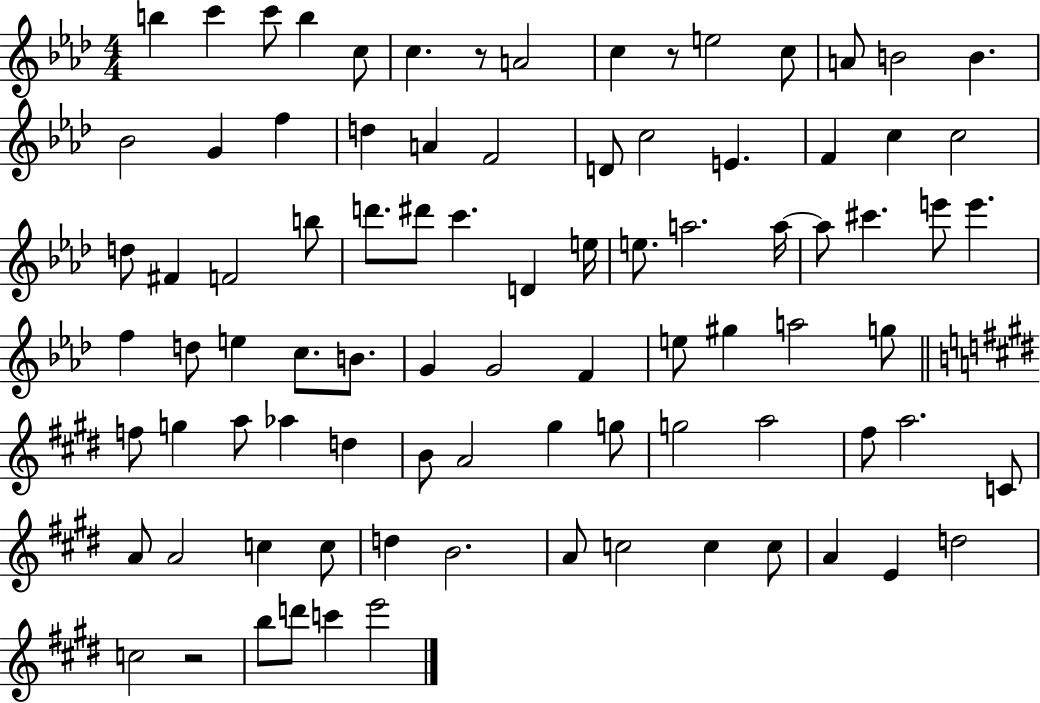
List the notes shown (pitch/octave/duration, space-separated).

B5/q C6/q C6/e B5/q C5/e C5/q. R/e A4/h C5/q R/e E5/h C5/e A4/e B4/h B4/q. Bb4/h G4/q F5/q D5/q A4/q F4/h D4/e C5/h E4/q. F4/q C5/q C5/h D5/e F#4/q F4/h B5/e D6/e. D#6/e C6/q. D4/q E5/s E5/e. A5/h. A5/s A5/e C#6/q. E6/e E6/q. F5/q D5/e E5/q C5/e. B4/e. G4/q G4/h F4/q E5/e G#5/q A5/h G5/e F5/e G5/q A5/e Ab5/q D5/q B4/e A4/h G#5/q G5/e G5/h A5/h F#5/e A5/h. C4/e A4/e A4/h C5/q C5/e D5/q B4/h. A4/e C5/h C5/q C5/e A4/q E4/q D5/h C5/h R/h B5/e D6/e C6/q E6/h